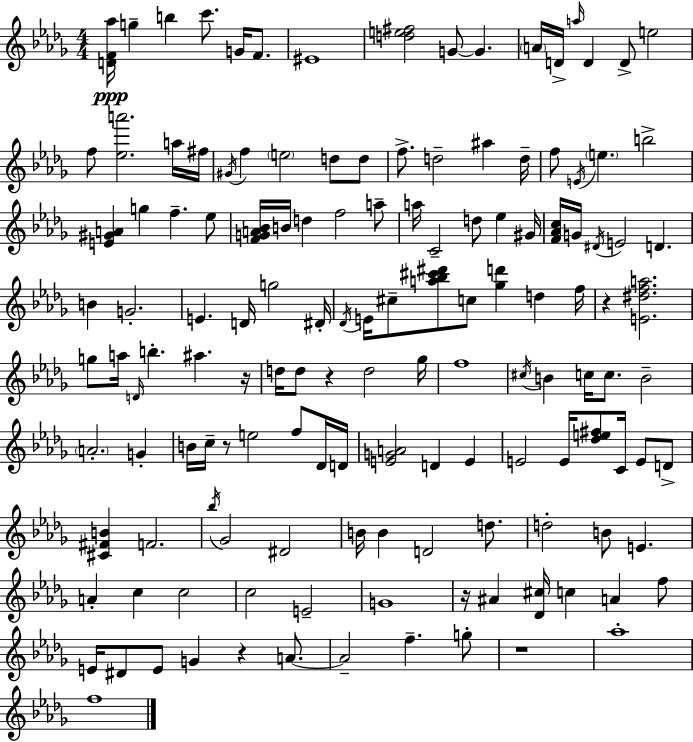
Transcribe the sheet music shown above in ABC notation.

X:1
T:
M:4/4
L:1/8
K:Bbm
!ppp![=DFa]/2 !tenuto!=g2 =b2 c'3/2 =G/2 F3/2 | ^E8 | [=d=e^f]4 =G- =G3 | =A/2 !accent!=D/2 {=a/2} =D2 !accent!=D =e4 |
f [e=a']6 =a/2 ^f/2 | {/^G/2} f2 =e4 =d =d | !accent!f3/2 !tenuto!=d4 ^a2 !tenuto!=d/2 | f {/=E/2} =e3 !accent!=b4 |
[=E^G=A]2 =g2 !tenuto!f3 _e | [F=G=AB]/2 =B/2 =d2 f4 !tenuto!=a | =a/2 !tenuto!C4 =d e2 ^G/2 | [FAc]/2 =G/2 {/^D/2} =E4 =D3 |
=B2 .=G6 | =E3 =D/2 =g4 .^D/2 | {/D/2} =E/2 !tenuto!^c [=ab^c'^d'] =c [g=d']2 =d2 f/2 | z2 [=E^df=a]6 |
=g =a/2 {=D/2} .=b3 ^a3 z/2 | =d/2 =d z2 =d4 g/2 | f8 | {/^c/2} =B2 =c/2 =c3/2 !tenuto!=B4 |
.=A6 .=G2 | =B/2 !tenuto!c/2 z =e4 f D/2 =D/2 | [=E=G=A]4 =D2 =E2 | =E4 =E/2 [d=e^f] C/2 =E !accent!=D |
[^C^F=B]2 =F6 | {/b/2} G4 ^D4 | =B/2 =B2 =D4 =d3/2 | .=d4 =B =E3 |
.=A2 c2 c4 | c4 !tenuto!=E4 | =G8 | z/2 ^A2 [D^c]/2 =c2 =A2 f |
=E/2 ^D =E =G2 z2 =A3/2- | !tenuto!=A4 !tenuto!f3 .=g | z8 | .a8 |
f8 |]